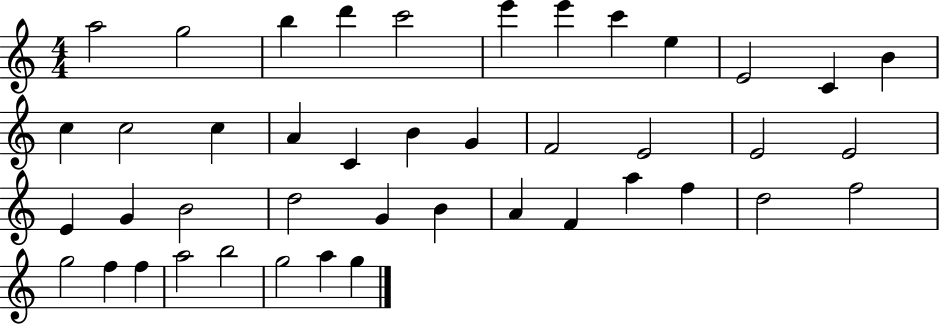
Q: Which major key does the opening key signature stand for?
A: C major